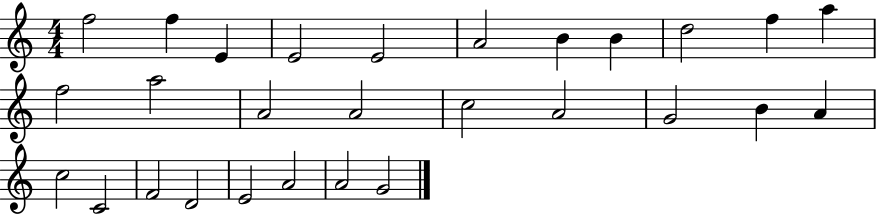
X:1
T:
M:4/4
L:1/8
K:C
f4 f2 E2 | E4 E4 | A4 B2 B2 | d4 f2 a2 |
f4 a4 | A4 A4 | c4 A4 | G4 B2 A2 |
c4 C4 | F4 D4 | E4 A4 | A4 G4 |]